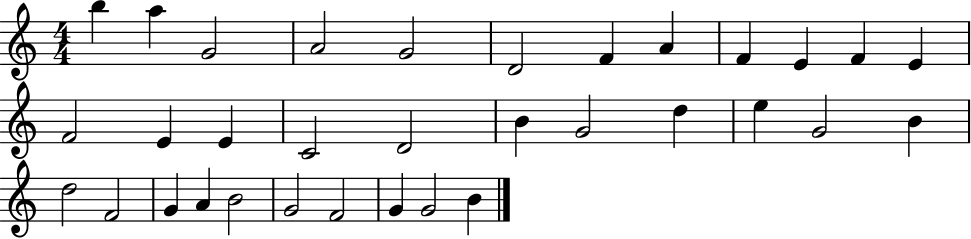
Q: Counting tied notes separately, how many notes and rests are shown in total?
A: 33